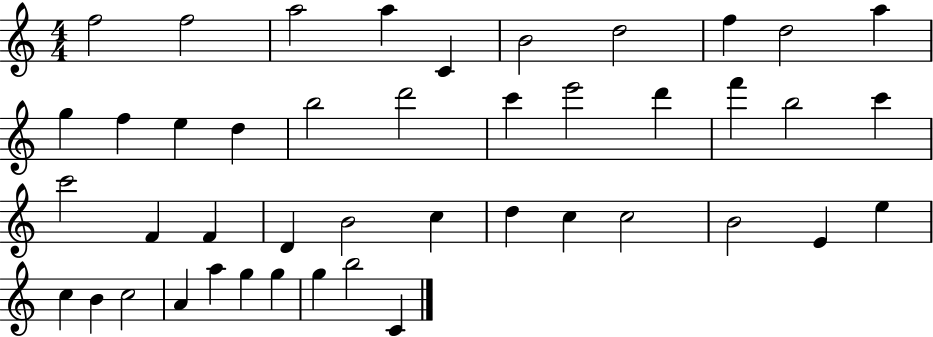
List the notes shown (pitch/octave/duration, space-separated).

F5/h F5/h A5/h A5/q C4/q B4/h D5/h F5/q D5/h A5/q G5/q F5/q E5/q D5/q B5/h D6/h C6/q E6/h D6/q F6/q B5/h C6/q C6/h F4/q F4/q D4/q B4/h C5/q D5/q C5/q C5/h B4/h E4/q E5/q C5/q B4/q C5/h A4/q A5/q G5/q G5/q G5/q B5/h C4/q